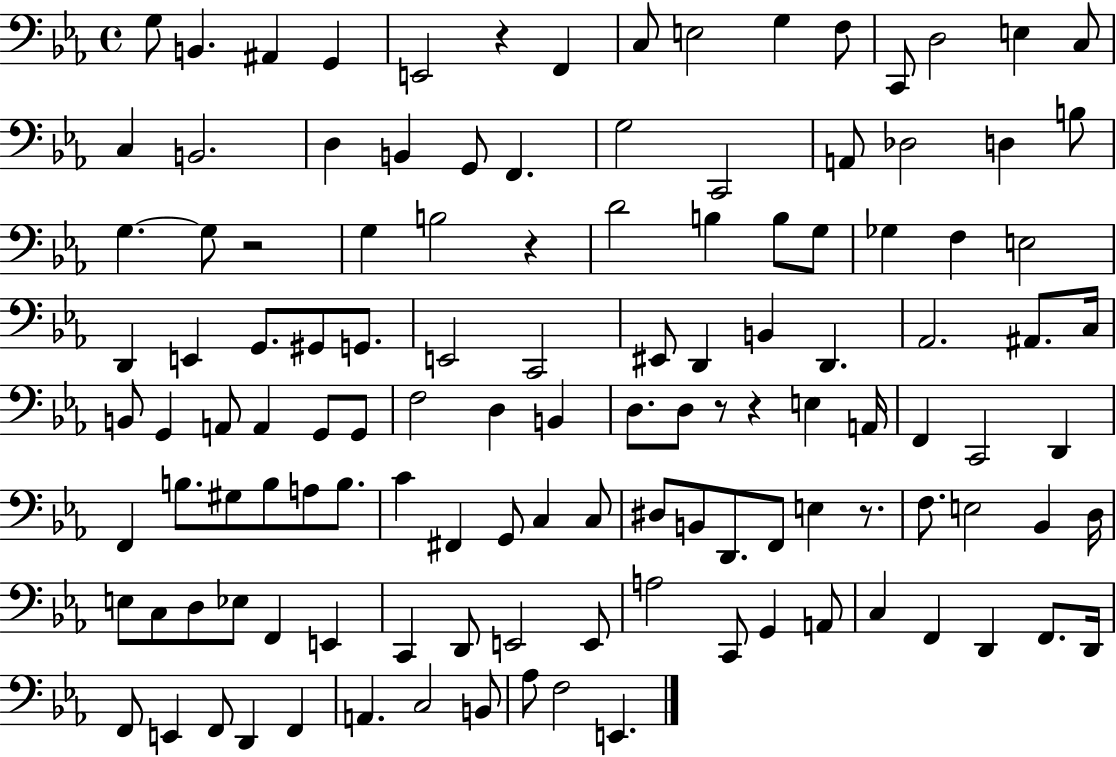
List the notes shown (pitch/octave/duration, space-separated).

G3/e B2/q. A#2/q G2/q E2/h R/q F2/q C3/e E3/h G3/q F3/e C2/e D3/h E3/q C3/e C3/q B2/h. D3/q B2/q G2/e F2/q. G3/h C2/h A2/e Db3/h D3/q B3/e G3/q. G3/e R/h G3/q B3/h R/q D4/h B3/q B3/e G3/e Gb3/q F3/q E3/h D2/q E2/q G2/e. G#2/e G2/e. E2/h C2/h E#2/e D2/q B2/q D2/q. Ab2/h. A#2/e. C3/s B2/e G2/q A2/e A2/q G2/e G2/e F3/h D3/q B2/q D3/e. D3/e R/e R/q E3/q A2/s F2/q C2/h D2/q F2/q B3/e. G#3/e B3/e A3/e B3/e. C4/q F#2/q G2/e C3/q C3/e D#3/e B2/e D2/e. F2/e E3/q R/e. F3/e. E3/h Bb2/q D3/s E3/e C3/e D3/e Eb3/e F2/q E2/q C2/q D2/e E2/h E2/e A3/h C2/e G2/q A2/e C3/q F2/q D2/q F2/e. D2/s F2/e E2/q F2/e D2/q F2/q A2/q. C3/h B2/e Ab3/e F3/h E2/q.